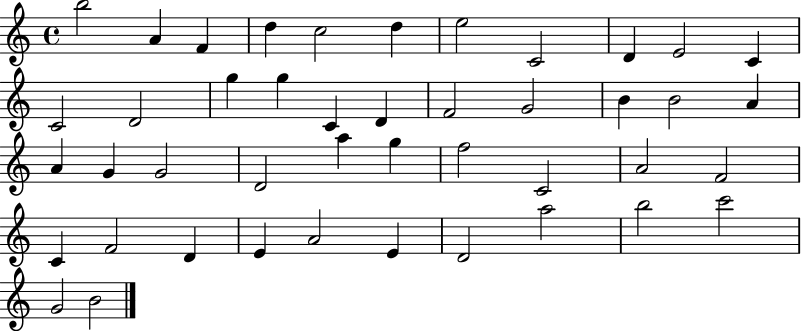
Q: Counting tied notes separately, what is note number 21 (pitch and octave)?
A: B4